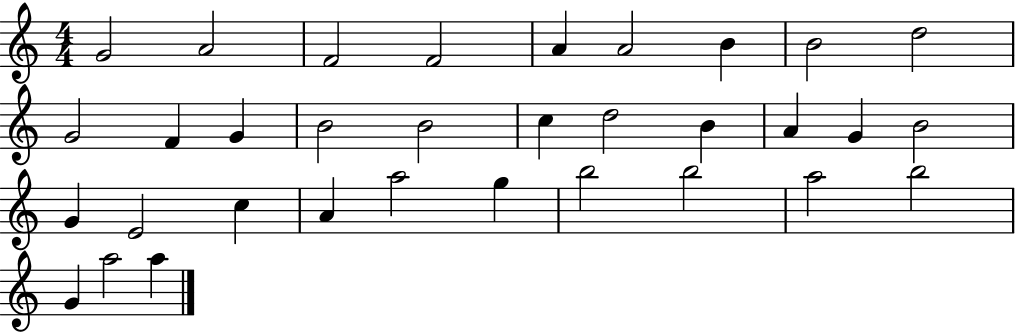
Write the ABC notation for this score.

X:1
T:
M:4/4
L:1/8
K:C
G4 A4 | F4 F4 | A2 A4 B2 | B4 d4 |
G4 F2 G2 | B4 B4 | c2 d4 B2 | A2 G2 B4 |
G2 E4 c2 | A2 a4 g2 | b4 b4 | a4 b4 |
G2 a4 a2 |]